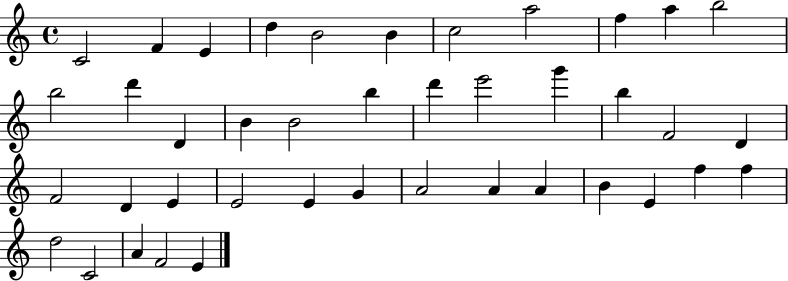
{
  \clef treble
  \time 4/4
  \defaultTimeSignature
  \key c \major
  c'2 f'4 e'4 | d''4 b'2 b'4 | c''2 a''2 | f''4 a''4 b''2 | \break b''2 d'''4 d'4 | b'4 b'2 b''4 | d'''4 e'''2 g'''4 | b''4 f'2 d'4 | \break f'2 d'4 e'4 | e'2 e'4 g'4 | a'2 a'4 a'4 | b'4 e'4 f''4 f''4 | \break d''2 c'2 | a'4 f'2 e'4 | \bar "|."
}